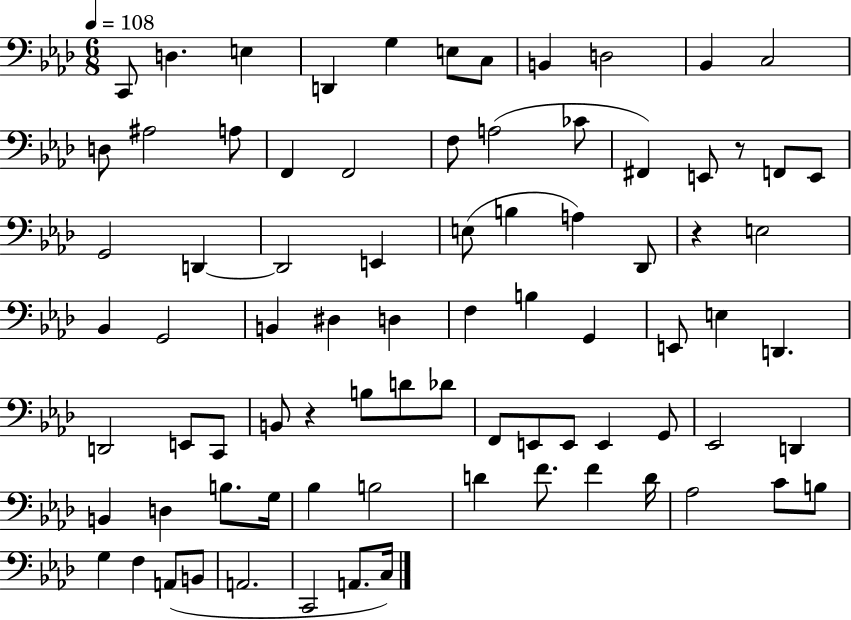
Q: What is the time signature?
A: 6/8